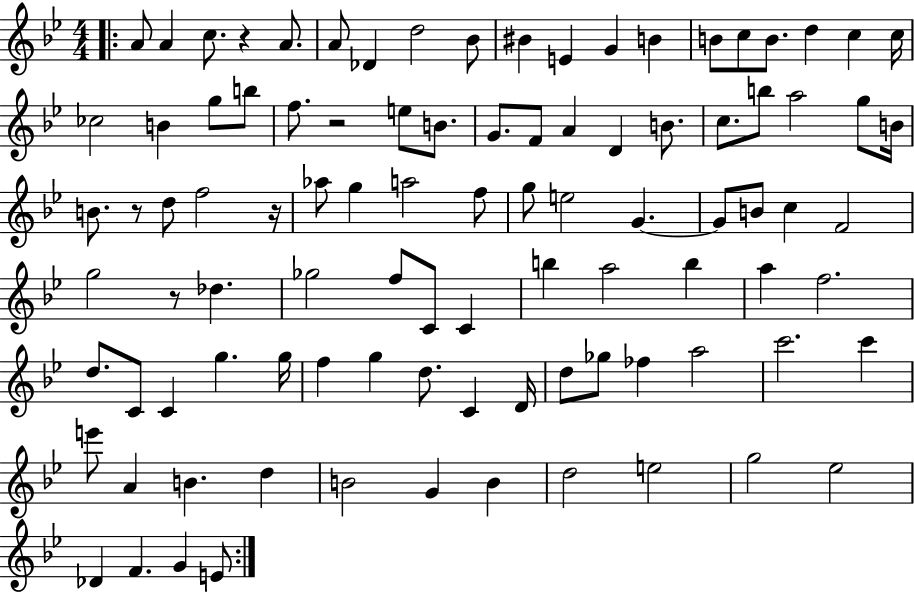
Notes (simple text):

A4/e A4/q C5/e. R/q A4/e. A4/e Db4/q D5/h Bb4/e B#4/q E4/q G4/q B4/q B4/e C5/e B4/e. D5/q C5/q C5/s Cb5/h B4/q G5/e B5/e F5/e. R/h E5/e B4/e. G4/e. F4/e A4/q D4/q B4/e. C5/e. B5/e A5/h G5/e B4/s B4/e. R/e D5/e F5/h R/s Ab5/e G5/q A5/h F5/e G5/e E5/h G4/q. G4/e B4/e C5/q F4/h G5/h R/e Db5/q. Gb5/h F5/e C4/e C4/q B5/q A5/h B5/q A5/q F5/h. D5/e. C4/e C4/q G5/q. G5/s F5/q G5/q D5/e. C4/q D4/s D5/e Gb5/e Fb5/q A5/h C6/h. C6/q E6/e A4/q B4/q. D5/q B4/h G4/q B4/q D5/h E5/h G5/h Eb5/h Db4/q F4/q. G4/q E4/e